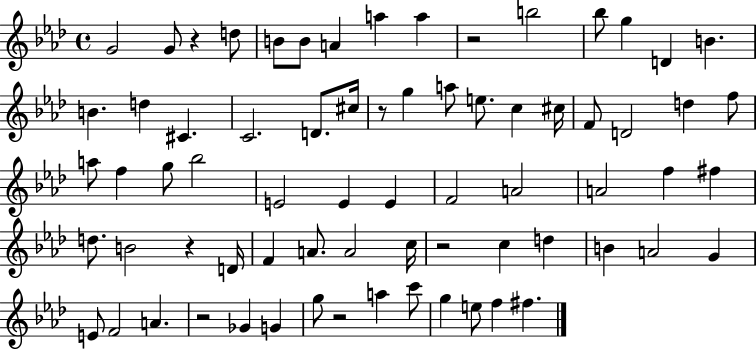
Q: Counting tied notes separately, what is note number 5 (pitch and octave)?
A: B4